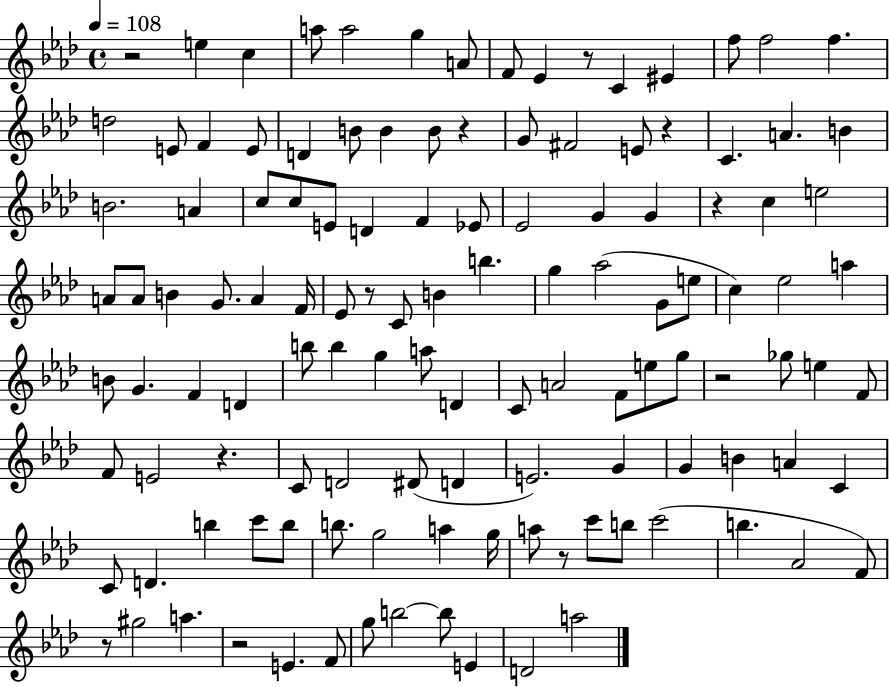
R/h E5/q C5/q A5/e A5/h G5/q A4/e F4/e Eb4/q R/e C4/q E#4/q F5/e F5/h F5/q. D5/h E4/e F4/q E4/e D4/q B4/e B4/q B4/e R/q G4/e F#4/h E4/e R/q C4/q. A4/q. B4/q B4/h. A4/q C5/e C5/e E4/e D4/q F4/q Eb4/e Eb4/h G4/q G4/q R/q C5/q E5/h A4/e A4/e B4/q G4/e. A4/q F4/s Eb4/e R/e C4/e B4/q B5/q. G5/q Ab5/h G4/e E5/e C5/q Eb5/h A5/q B4/e G4/q. F4/q D4/q B5/e B5/q G5/q A5/e D4/q C4/e A4/h F4/e E5/e G5/e R/h Gb5/e E5/q F4/e F4/e E4/h R/q. C4/e D4/h D#4/e D4/q E4/h. G4/q G4/q B4/q A4/q C4/q C4/e D4/q. B5/q C6/e B5/e B5/e. G5/h A5/q G5/s A5/e R/e C6/e B5/e C6/h B5/q. Ab4/h F4/e R/e G#5/h A5/q. R/h E4/q. F4/e G5/e B5/h B5/e E4/q D4/h A5/h